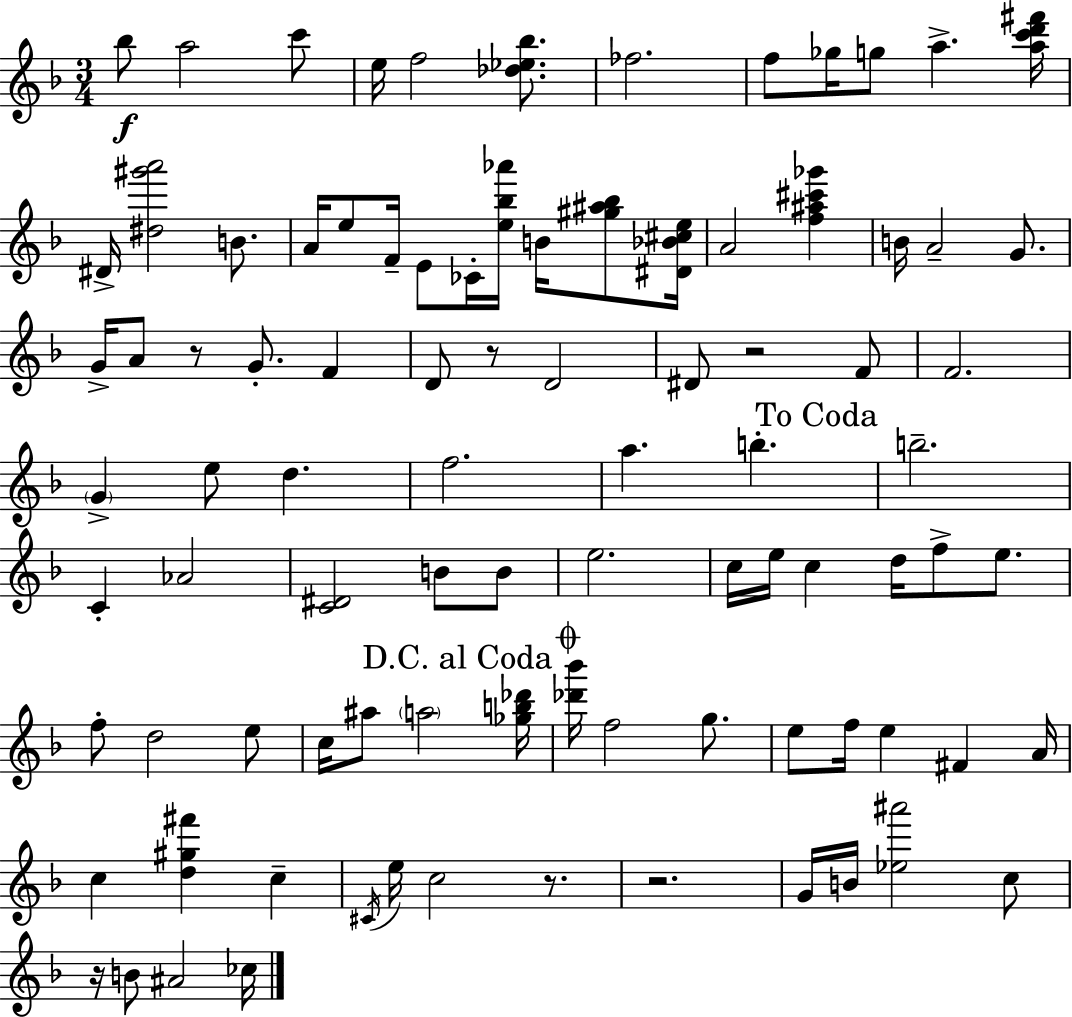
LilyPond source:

{
  \clef treble
  \numericTimeSignature
  \time 3/4
  \key d \minor
  bes''8\f a''2 c'''8 | e''16 f''2 <des'' ees'' bes''>8. | fes''2. | f''8 ges''16 g''8 a''4.-> <a'' c''' d''' fis'''>16 | \break dis'16-> <dis'' gis''' a'''>2 b'8. | a'16 e''8 f'16-- e'8 ces'16-. <e'' bes'' aes'''>16 b'16 <gis'' ais'' bes''>8 <dis' bes' cis'' e''>16 | a'2 <f'' ais'' cis''' ges'''>4 | b'16 a'2-- g'8. | \break g'16-> a'8 r8 g'8.-. f'4 | d'8 r8 d'2 | dis'8 r2 f'8 | f'2. | \break \parenthesize g'4-> e''8 d''4. | f''2. | a''4. b''4.-. | \once \override Score.RehearsalMark.break-visibility = #begin-of-line-invisible \once \override Score.RehearsalMark.self-alignment-X = #RIGHT \mark "To Coda" b''2.-- | \break c'4-. aes'2 | <c' dis'>2 b'8 b'8 | e''2. | c''16 e''16 c''4 d''16 f''8-> e''8. | \break f''8-. d''2 e''8 | c''16 ais''8 \parenthesize a''2 <ges'' b'' des'''>16 | \once \override Score.RehearsalMark.break-visibility = #begin-of-line-invisible \once \override Score.RehearsalMark.self-alignment-X = #RIGHT \mark "D.C. al Coda" <>^\markup { \musicglyph "scripts.coda" } <des''' bes'''>16 f''2 g''8. | e''8 f''16 e''4 fis'4 a'16 | \break c''4 <d'' gis'' fis'''>4 c''4-- | \acciaccatura { cis'16 } e''16 c''2 r8. | r2. | g'16 b'16 <ees'' ais'''>2 c''8 | \break r16 b'8 ais'2 ces''16 | \bar "|."
}